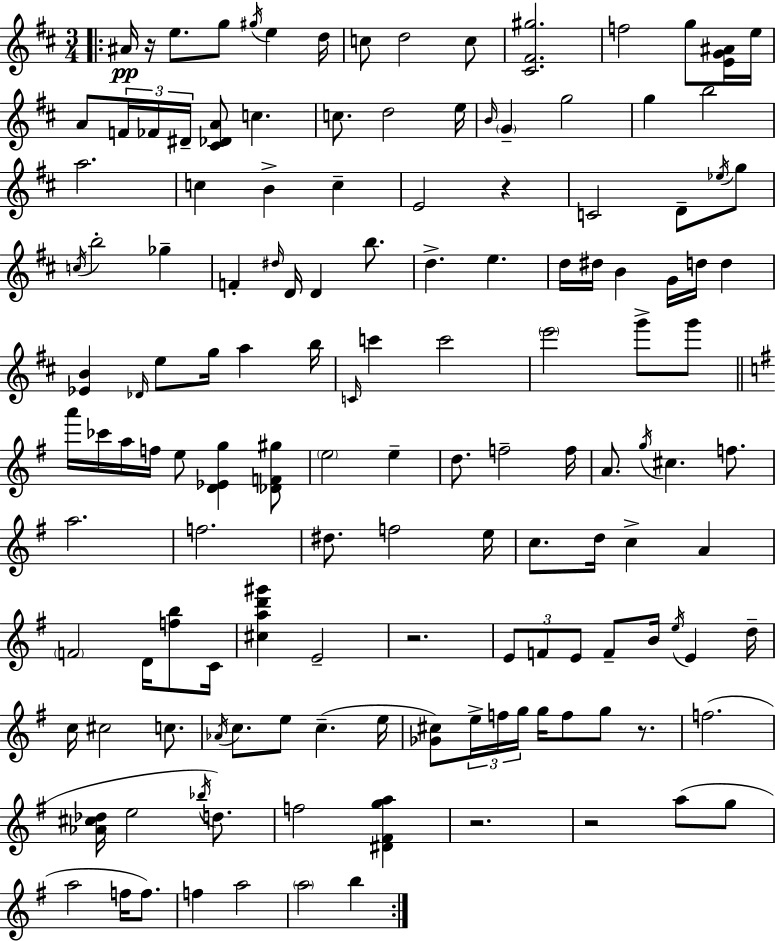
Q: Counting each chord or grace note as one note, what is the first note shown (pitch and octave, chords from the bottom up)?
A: A#4